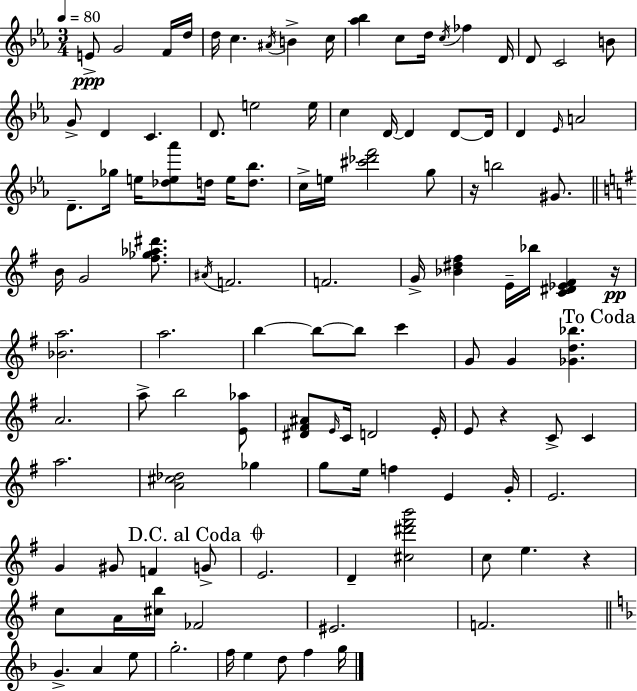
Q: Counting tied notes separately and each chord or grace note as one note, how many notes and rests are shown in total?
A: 114